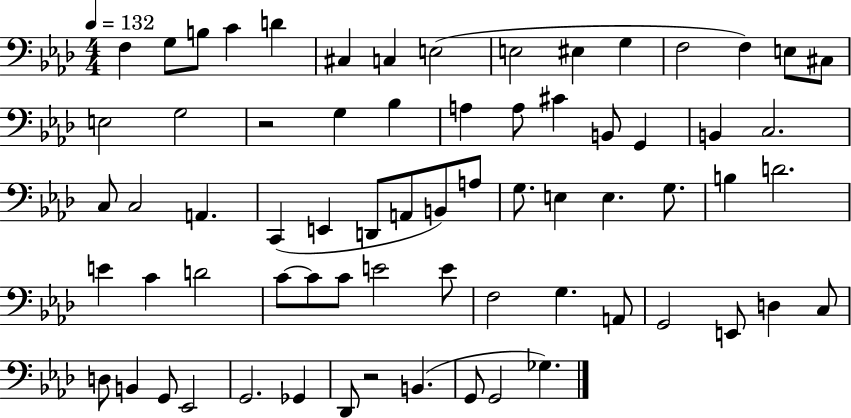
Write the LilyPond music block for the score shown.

{
  \clef bass
  \numericTimeSignature
  \time 4/4
  \key aes \major
  \tempo 4 = 132
  f4 g8 b8 c'4 d'4 | cis4 c4 e2( | e2 eis4 g4 | f2 f4) e8 cis8 | \break e2 g2 | r2 g4 bes4 | a4 a8 cis'4 b,8 g,4 | b,4 c2. | \break c8 c2 a,4. | c,4( e,4 d,8 a,8 b,8) a8 | g8. e4 e4. g8. | b4 d'2. | \break e'4 c'4 d'2 | c'8~ c'8 c'8 e'2 e'8 | f2 g4. a,8 | g,2 e,8 d4 c8 | \break d8 b,4 g,8 ees,2 | g,2. ges,4 | des,8 r2 b,4.( | g,8 g,2 ges4.) | \break \bar "|."
}